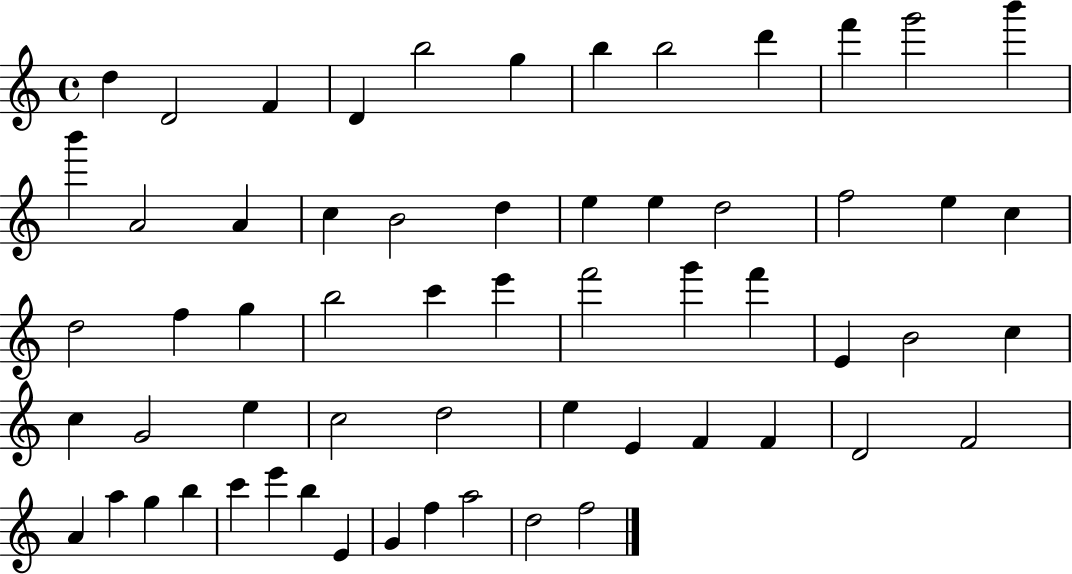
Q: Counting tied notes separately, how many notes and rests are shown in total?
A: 60